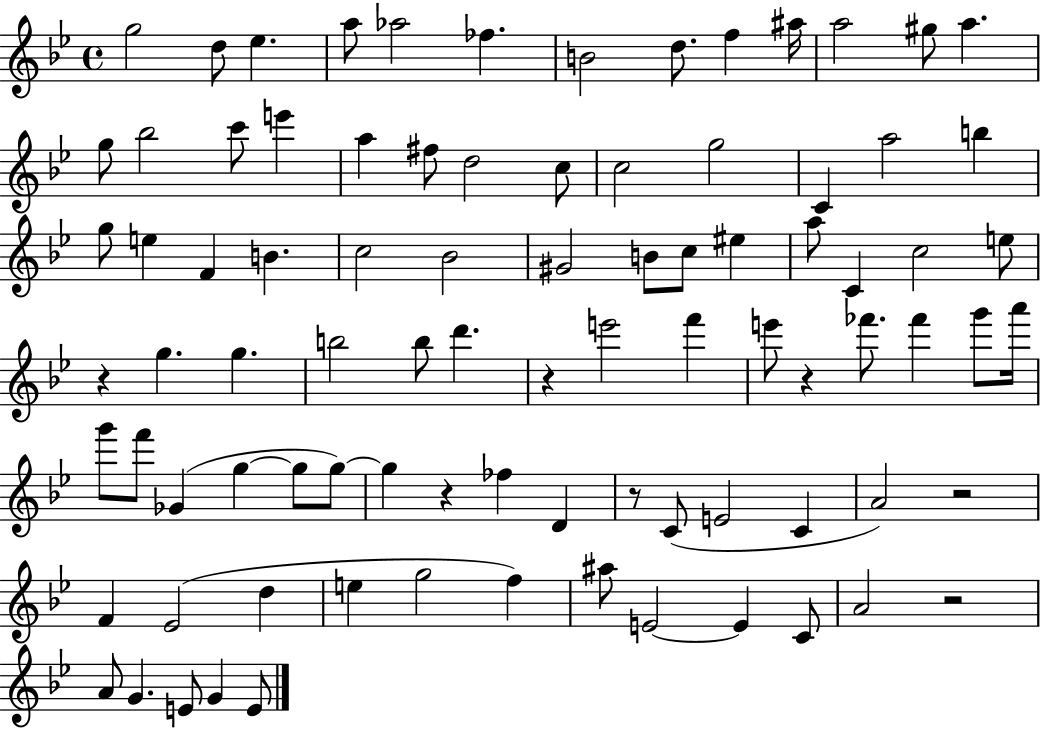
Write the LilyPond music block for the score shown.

{
  \clef treble
  \time 4/4
  \defaultTimeSignature
  \key bes \major
  g''2 d''8 ees''4. | a''8 aes''2 fes''4. | b'2 d''8. f''4 ais''16 | a''2 gis''8 a''4. | \break g''8 bes''2 c'''8 e'''4 | a''4 fis''8 d''2 c''8 | c''2 g''2 | c'4 a''2 b''4 | \break g''8 e''4 f'4 b'4. | c''2 bes'2 | gis'2 b'8 c''8 eis''4 | a''8 c'4 c''2 e''8 | \break r4 g''4. g''4. | b''2 b''8 d'''4. | r4 e'''2 f'''4 | e'''8 r4 fes'''8. fes'''4 g'''8 a'''16 | \break g'''8 f'''8 ges'4( g''4~ g''8 g''8~) | g''4 r4 fes''4 d'4 | r8 c'8( e'2 c'4 | a'2) r2 | \break f'4 ees'2( d''4 | e''4 g''2 f''4) | ais''8 e'2~ e'4 c'8 | a'2 r2 | \break a'8 g'4. e'8 g'4 e'8 | \bar "|."
}